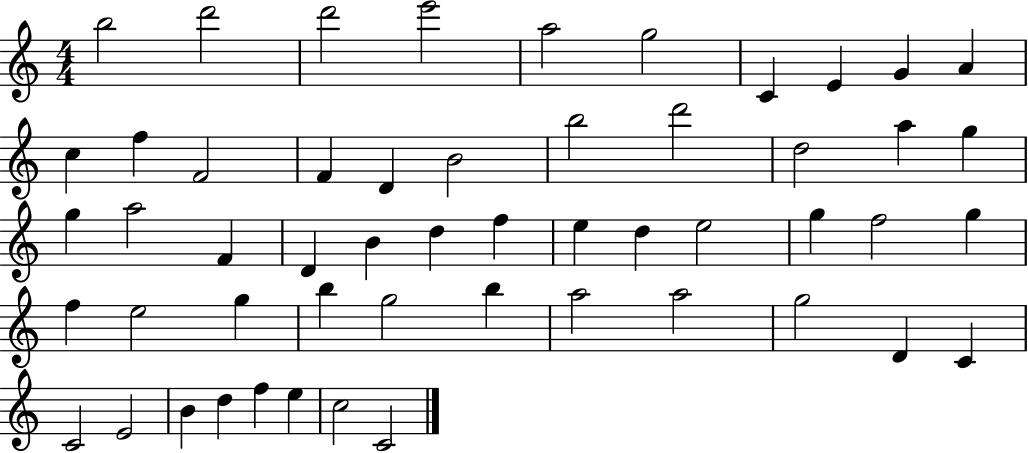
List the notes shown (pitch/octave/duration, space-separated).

B5/h D6/h D6/h E6/h A5/h G5/h C4/q E4/q G4/q A4/q C5/q F5/q F4/h F4/q D4/q B4/h B5/h D6/h D5/h A5/q G5/q G5/q A5/h F4/q D4/q B4/q D5/q F5/q E5/q D5/q E5/h G5/q F5/h G5/q F5/q E5/h G5/q B5/q G5/h B5/q A5/h A5/h G5/h D4/q C4/q C4/h E4/h B4/q D5/q F5/q E5/q C5/h C4/h